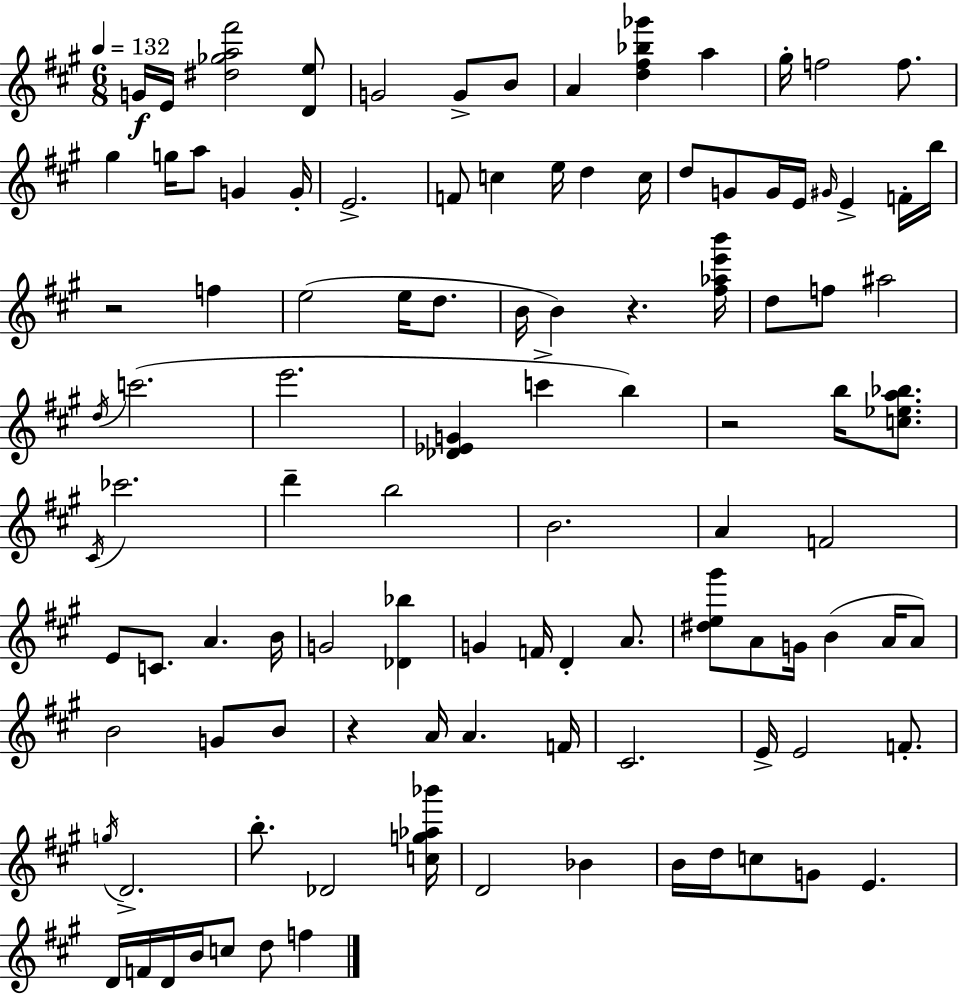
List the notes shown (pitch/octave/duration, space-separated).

G4/s E4/s [D#5,Gb5,A5,F#6]/h [D4,E5]/e G4/h G4/e B4/e A4/q [D5,F#5,Bb5,Gb6]/q A5/q G#5/s F5/h F5/e. G#5/q G5/s A5/e G4/q G4/s E4/h. F4/e C5/q E5/s D5/q C5/s D5/e G4/e G4/s E4/s {G#4/s} E4/q F4/s B5/s R/h F5/q E5/h E5/s D5/e. B4/s B4/q R/q. [F#5,Ab5,E6,B6]/s D5/e F5/e A#5/h {D5/s} C6/h. E6/h. [Db4,Eb4,G4]/q C6/q B5/q R/h B5/s [C5,Eb5,A5,Bb5]/e. {C#4/s} Cb6/h. D6/q B5/h B4/h. A4/q F4/h E4/e C4/e. A4/q. B4/s G4/h [Db4,Bb5]/q G4/q F4/s D4/q A4/e. [D#5,E5,G#6]/e A4/e G4/s B4/q A4/s A4/e B4/h G4/e B4/e R/q A4/s A4/q. F4/s C#4/h. E4/s E4/h F4/e. {G5/s} D4/h. B5/e. Db4/h [C5,G5,Ab5,Bb6]/s D4/h Bb4/q B4/s D5/s C5/e G4/e E4/q. D4/s F4/s D4/s B4/s C5/e D5/e F5/q